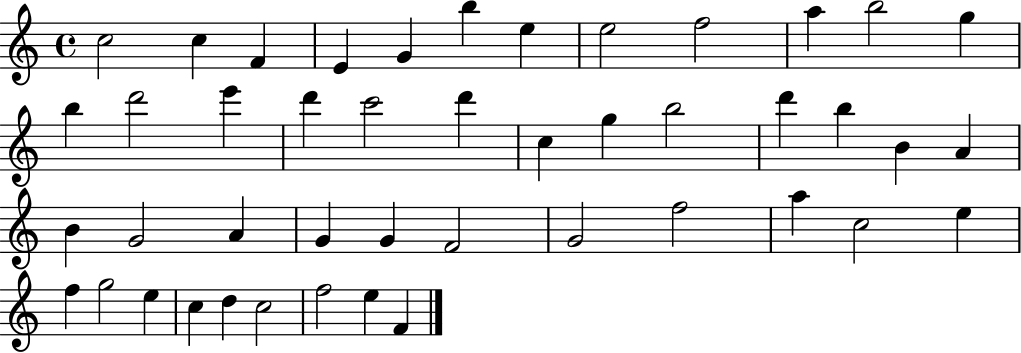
X:1
T:
M:C
L:1/8
K:C
c4 c2 F2 | E2 G2 b2 e2 | e4 f4 | a2 b4 g2 |
b2 d'4 e'2 | d'2 c'4 d'2 | c2 g2 b4 | d'2 b2 B2 A2 |
B2 G4 A2 | G2 G2 F4 | G4 f4 | a2 c4 e2 |
f2 g4 e2 | c2 d2 c4 | f4 e2 F2 |]